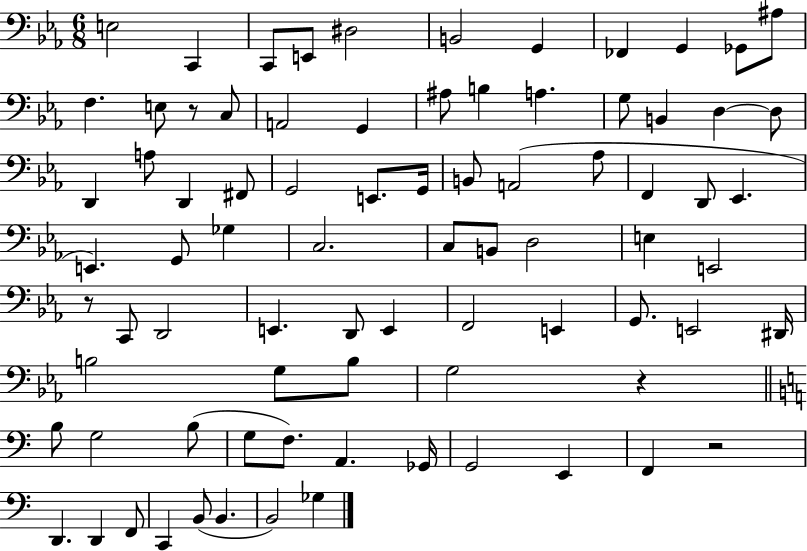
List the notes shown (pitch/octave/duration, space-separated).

E3/h C2/q C2/e E2/e D#3/h B2/h G2/q Fb2/q G2/q Gb2/e A#3/e F3/q. E3/e R/e C3/e A2/h G2/q A#3/e B3/q A3/q. G3/e B2/q D3/q D3/e D2/q A3/e D2/q F#2/e G2/h E2/e. G2/s B2/e A2/h Ab3/e F2/q D2/e Eb2/q. E2/q. G2/e Gb3/q C3/h. C3/e B2/e D3/h E3/q E2/h R/e C2/e D2/h E2/q. D2/e E2/q F2/h E2/q G2/e. E2/h D#2/s B3/h G3/e B3/e G3/h R/q B3/e G3/h B3/e G3/e F3/e. A2/q. Gb2/s G2/h E2/q F2/q R/h D2/q. D2/q F2/e C2/q B2/e B2/q. B2/h Gb3/q